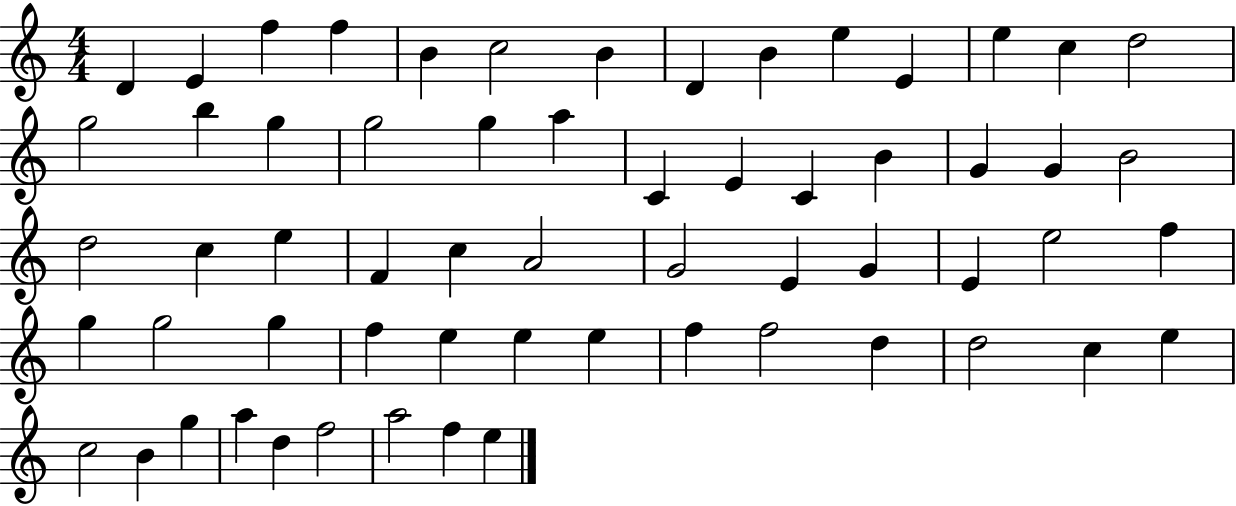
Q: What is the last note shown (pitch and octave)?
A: E5